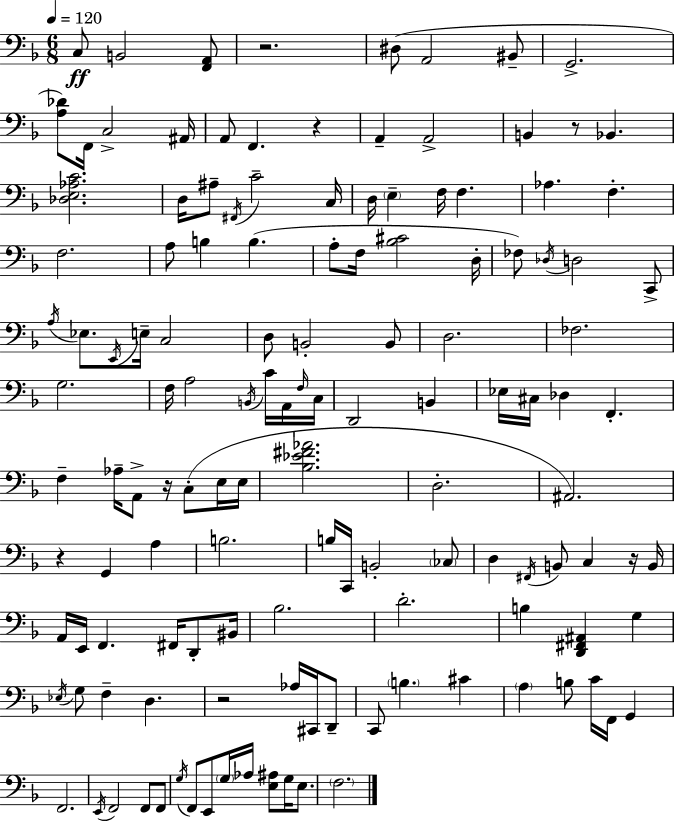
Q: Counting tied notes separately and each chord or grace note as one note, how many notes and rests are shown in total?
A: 133